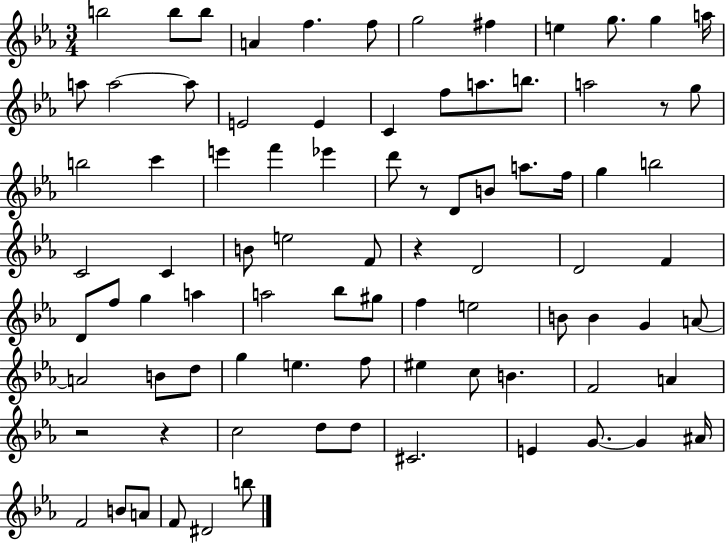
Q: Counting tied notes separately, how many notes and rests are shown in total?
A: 86